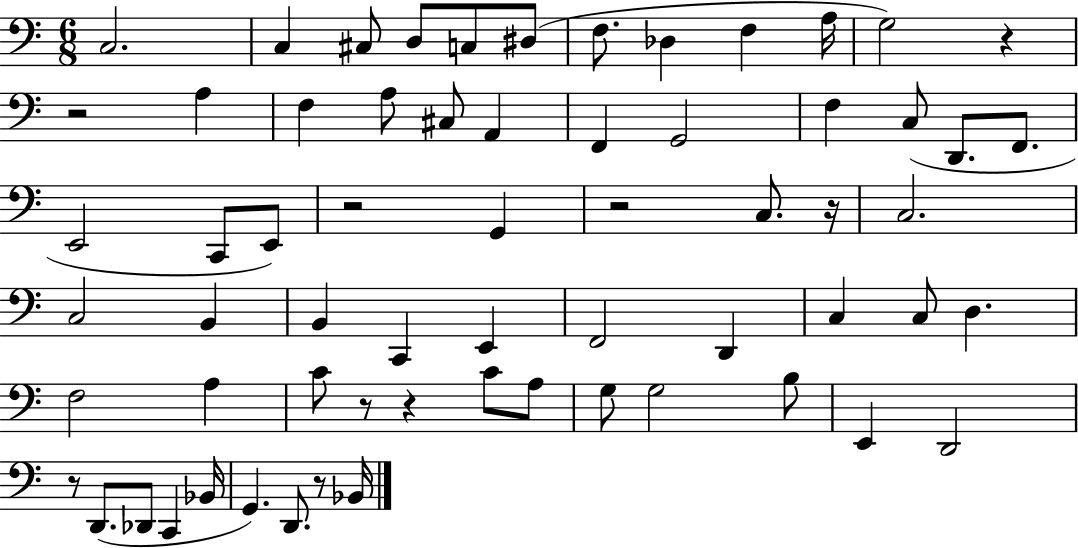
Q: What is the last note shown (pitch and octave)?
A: Bb2